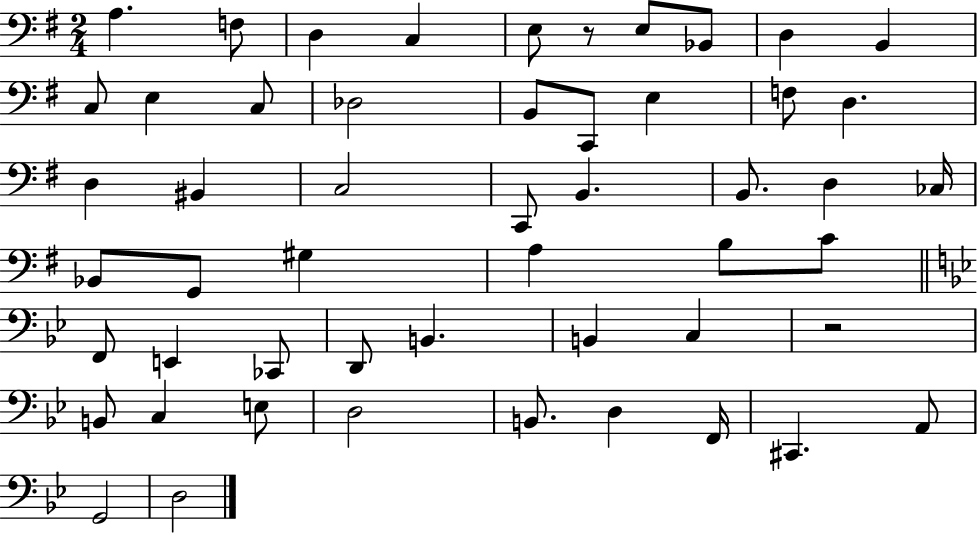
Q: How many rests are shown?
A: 2